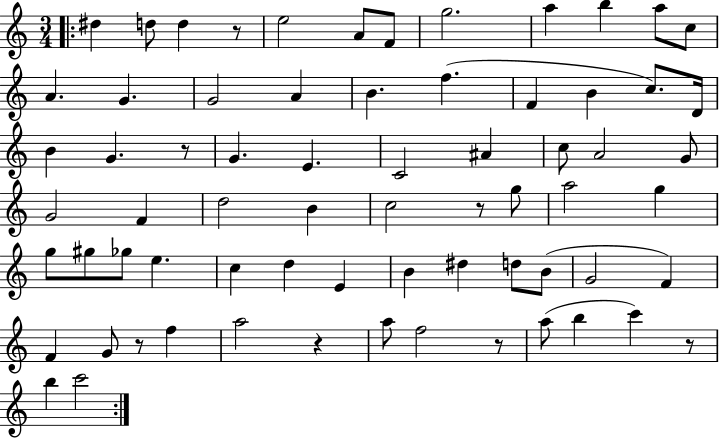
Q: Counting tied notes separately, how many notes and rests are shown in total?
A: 69